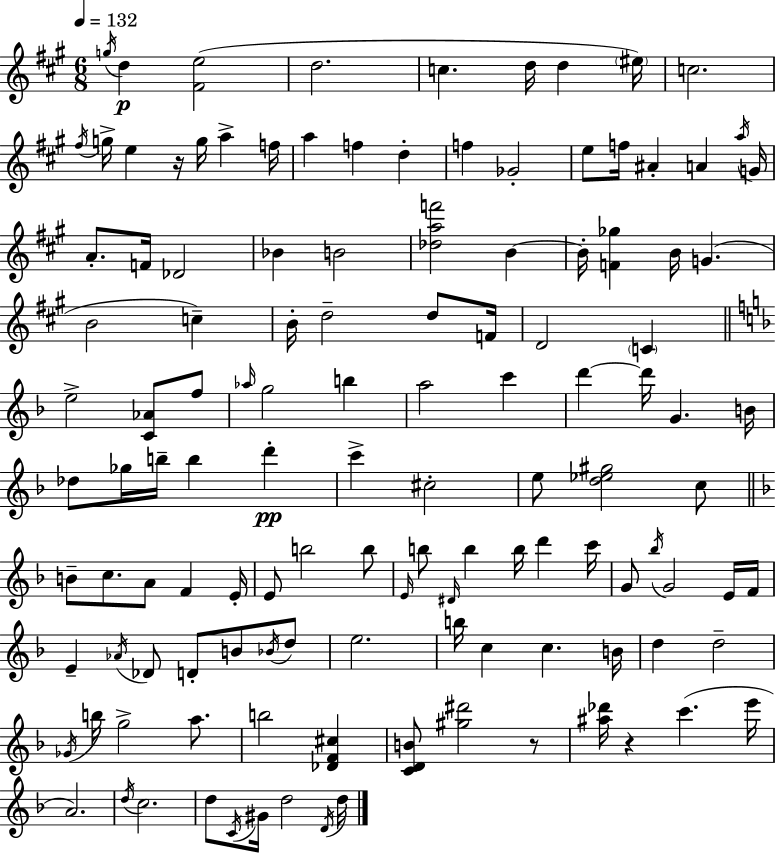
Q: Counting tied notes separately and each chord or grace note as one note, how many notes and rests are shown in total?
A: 124